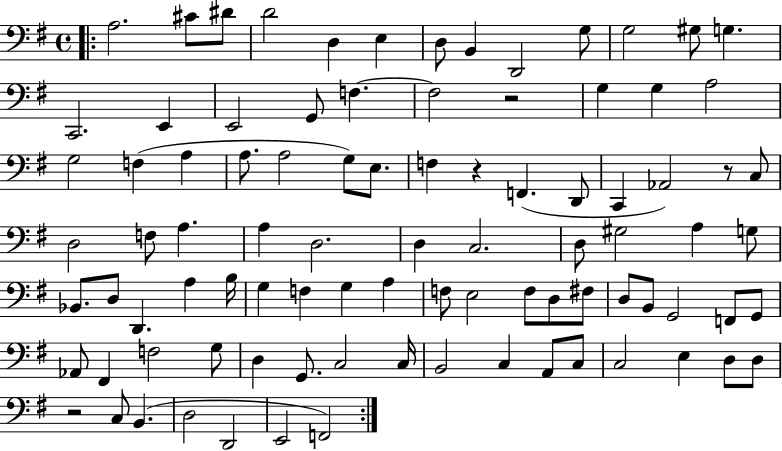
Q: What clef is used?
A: bass